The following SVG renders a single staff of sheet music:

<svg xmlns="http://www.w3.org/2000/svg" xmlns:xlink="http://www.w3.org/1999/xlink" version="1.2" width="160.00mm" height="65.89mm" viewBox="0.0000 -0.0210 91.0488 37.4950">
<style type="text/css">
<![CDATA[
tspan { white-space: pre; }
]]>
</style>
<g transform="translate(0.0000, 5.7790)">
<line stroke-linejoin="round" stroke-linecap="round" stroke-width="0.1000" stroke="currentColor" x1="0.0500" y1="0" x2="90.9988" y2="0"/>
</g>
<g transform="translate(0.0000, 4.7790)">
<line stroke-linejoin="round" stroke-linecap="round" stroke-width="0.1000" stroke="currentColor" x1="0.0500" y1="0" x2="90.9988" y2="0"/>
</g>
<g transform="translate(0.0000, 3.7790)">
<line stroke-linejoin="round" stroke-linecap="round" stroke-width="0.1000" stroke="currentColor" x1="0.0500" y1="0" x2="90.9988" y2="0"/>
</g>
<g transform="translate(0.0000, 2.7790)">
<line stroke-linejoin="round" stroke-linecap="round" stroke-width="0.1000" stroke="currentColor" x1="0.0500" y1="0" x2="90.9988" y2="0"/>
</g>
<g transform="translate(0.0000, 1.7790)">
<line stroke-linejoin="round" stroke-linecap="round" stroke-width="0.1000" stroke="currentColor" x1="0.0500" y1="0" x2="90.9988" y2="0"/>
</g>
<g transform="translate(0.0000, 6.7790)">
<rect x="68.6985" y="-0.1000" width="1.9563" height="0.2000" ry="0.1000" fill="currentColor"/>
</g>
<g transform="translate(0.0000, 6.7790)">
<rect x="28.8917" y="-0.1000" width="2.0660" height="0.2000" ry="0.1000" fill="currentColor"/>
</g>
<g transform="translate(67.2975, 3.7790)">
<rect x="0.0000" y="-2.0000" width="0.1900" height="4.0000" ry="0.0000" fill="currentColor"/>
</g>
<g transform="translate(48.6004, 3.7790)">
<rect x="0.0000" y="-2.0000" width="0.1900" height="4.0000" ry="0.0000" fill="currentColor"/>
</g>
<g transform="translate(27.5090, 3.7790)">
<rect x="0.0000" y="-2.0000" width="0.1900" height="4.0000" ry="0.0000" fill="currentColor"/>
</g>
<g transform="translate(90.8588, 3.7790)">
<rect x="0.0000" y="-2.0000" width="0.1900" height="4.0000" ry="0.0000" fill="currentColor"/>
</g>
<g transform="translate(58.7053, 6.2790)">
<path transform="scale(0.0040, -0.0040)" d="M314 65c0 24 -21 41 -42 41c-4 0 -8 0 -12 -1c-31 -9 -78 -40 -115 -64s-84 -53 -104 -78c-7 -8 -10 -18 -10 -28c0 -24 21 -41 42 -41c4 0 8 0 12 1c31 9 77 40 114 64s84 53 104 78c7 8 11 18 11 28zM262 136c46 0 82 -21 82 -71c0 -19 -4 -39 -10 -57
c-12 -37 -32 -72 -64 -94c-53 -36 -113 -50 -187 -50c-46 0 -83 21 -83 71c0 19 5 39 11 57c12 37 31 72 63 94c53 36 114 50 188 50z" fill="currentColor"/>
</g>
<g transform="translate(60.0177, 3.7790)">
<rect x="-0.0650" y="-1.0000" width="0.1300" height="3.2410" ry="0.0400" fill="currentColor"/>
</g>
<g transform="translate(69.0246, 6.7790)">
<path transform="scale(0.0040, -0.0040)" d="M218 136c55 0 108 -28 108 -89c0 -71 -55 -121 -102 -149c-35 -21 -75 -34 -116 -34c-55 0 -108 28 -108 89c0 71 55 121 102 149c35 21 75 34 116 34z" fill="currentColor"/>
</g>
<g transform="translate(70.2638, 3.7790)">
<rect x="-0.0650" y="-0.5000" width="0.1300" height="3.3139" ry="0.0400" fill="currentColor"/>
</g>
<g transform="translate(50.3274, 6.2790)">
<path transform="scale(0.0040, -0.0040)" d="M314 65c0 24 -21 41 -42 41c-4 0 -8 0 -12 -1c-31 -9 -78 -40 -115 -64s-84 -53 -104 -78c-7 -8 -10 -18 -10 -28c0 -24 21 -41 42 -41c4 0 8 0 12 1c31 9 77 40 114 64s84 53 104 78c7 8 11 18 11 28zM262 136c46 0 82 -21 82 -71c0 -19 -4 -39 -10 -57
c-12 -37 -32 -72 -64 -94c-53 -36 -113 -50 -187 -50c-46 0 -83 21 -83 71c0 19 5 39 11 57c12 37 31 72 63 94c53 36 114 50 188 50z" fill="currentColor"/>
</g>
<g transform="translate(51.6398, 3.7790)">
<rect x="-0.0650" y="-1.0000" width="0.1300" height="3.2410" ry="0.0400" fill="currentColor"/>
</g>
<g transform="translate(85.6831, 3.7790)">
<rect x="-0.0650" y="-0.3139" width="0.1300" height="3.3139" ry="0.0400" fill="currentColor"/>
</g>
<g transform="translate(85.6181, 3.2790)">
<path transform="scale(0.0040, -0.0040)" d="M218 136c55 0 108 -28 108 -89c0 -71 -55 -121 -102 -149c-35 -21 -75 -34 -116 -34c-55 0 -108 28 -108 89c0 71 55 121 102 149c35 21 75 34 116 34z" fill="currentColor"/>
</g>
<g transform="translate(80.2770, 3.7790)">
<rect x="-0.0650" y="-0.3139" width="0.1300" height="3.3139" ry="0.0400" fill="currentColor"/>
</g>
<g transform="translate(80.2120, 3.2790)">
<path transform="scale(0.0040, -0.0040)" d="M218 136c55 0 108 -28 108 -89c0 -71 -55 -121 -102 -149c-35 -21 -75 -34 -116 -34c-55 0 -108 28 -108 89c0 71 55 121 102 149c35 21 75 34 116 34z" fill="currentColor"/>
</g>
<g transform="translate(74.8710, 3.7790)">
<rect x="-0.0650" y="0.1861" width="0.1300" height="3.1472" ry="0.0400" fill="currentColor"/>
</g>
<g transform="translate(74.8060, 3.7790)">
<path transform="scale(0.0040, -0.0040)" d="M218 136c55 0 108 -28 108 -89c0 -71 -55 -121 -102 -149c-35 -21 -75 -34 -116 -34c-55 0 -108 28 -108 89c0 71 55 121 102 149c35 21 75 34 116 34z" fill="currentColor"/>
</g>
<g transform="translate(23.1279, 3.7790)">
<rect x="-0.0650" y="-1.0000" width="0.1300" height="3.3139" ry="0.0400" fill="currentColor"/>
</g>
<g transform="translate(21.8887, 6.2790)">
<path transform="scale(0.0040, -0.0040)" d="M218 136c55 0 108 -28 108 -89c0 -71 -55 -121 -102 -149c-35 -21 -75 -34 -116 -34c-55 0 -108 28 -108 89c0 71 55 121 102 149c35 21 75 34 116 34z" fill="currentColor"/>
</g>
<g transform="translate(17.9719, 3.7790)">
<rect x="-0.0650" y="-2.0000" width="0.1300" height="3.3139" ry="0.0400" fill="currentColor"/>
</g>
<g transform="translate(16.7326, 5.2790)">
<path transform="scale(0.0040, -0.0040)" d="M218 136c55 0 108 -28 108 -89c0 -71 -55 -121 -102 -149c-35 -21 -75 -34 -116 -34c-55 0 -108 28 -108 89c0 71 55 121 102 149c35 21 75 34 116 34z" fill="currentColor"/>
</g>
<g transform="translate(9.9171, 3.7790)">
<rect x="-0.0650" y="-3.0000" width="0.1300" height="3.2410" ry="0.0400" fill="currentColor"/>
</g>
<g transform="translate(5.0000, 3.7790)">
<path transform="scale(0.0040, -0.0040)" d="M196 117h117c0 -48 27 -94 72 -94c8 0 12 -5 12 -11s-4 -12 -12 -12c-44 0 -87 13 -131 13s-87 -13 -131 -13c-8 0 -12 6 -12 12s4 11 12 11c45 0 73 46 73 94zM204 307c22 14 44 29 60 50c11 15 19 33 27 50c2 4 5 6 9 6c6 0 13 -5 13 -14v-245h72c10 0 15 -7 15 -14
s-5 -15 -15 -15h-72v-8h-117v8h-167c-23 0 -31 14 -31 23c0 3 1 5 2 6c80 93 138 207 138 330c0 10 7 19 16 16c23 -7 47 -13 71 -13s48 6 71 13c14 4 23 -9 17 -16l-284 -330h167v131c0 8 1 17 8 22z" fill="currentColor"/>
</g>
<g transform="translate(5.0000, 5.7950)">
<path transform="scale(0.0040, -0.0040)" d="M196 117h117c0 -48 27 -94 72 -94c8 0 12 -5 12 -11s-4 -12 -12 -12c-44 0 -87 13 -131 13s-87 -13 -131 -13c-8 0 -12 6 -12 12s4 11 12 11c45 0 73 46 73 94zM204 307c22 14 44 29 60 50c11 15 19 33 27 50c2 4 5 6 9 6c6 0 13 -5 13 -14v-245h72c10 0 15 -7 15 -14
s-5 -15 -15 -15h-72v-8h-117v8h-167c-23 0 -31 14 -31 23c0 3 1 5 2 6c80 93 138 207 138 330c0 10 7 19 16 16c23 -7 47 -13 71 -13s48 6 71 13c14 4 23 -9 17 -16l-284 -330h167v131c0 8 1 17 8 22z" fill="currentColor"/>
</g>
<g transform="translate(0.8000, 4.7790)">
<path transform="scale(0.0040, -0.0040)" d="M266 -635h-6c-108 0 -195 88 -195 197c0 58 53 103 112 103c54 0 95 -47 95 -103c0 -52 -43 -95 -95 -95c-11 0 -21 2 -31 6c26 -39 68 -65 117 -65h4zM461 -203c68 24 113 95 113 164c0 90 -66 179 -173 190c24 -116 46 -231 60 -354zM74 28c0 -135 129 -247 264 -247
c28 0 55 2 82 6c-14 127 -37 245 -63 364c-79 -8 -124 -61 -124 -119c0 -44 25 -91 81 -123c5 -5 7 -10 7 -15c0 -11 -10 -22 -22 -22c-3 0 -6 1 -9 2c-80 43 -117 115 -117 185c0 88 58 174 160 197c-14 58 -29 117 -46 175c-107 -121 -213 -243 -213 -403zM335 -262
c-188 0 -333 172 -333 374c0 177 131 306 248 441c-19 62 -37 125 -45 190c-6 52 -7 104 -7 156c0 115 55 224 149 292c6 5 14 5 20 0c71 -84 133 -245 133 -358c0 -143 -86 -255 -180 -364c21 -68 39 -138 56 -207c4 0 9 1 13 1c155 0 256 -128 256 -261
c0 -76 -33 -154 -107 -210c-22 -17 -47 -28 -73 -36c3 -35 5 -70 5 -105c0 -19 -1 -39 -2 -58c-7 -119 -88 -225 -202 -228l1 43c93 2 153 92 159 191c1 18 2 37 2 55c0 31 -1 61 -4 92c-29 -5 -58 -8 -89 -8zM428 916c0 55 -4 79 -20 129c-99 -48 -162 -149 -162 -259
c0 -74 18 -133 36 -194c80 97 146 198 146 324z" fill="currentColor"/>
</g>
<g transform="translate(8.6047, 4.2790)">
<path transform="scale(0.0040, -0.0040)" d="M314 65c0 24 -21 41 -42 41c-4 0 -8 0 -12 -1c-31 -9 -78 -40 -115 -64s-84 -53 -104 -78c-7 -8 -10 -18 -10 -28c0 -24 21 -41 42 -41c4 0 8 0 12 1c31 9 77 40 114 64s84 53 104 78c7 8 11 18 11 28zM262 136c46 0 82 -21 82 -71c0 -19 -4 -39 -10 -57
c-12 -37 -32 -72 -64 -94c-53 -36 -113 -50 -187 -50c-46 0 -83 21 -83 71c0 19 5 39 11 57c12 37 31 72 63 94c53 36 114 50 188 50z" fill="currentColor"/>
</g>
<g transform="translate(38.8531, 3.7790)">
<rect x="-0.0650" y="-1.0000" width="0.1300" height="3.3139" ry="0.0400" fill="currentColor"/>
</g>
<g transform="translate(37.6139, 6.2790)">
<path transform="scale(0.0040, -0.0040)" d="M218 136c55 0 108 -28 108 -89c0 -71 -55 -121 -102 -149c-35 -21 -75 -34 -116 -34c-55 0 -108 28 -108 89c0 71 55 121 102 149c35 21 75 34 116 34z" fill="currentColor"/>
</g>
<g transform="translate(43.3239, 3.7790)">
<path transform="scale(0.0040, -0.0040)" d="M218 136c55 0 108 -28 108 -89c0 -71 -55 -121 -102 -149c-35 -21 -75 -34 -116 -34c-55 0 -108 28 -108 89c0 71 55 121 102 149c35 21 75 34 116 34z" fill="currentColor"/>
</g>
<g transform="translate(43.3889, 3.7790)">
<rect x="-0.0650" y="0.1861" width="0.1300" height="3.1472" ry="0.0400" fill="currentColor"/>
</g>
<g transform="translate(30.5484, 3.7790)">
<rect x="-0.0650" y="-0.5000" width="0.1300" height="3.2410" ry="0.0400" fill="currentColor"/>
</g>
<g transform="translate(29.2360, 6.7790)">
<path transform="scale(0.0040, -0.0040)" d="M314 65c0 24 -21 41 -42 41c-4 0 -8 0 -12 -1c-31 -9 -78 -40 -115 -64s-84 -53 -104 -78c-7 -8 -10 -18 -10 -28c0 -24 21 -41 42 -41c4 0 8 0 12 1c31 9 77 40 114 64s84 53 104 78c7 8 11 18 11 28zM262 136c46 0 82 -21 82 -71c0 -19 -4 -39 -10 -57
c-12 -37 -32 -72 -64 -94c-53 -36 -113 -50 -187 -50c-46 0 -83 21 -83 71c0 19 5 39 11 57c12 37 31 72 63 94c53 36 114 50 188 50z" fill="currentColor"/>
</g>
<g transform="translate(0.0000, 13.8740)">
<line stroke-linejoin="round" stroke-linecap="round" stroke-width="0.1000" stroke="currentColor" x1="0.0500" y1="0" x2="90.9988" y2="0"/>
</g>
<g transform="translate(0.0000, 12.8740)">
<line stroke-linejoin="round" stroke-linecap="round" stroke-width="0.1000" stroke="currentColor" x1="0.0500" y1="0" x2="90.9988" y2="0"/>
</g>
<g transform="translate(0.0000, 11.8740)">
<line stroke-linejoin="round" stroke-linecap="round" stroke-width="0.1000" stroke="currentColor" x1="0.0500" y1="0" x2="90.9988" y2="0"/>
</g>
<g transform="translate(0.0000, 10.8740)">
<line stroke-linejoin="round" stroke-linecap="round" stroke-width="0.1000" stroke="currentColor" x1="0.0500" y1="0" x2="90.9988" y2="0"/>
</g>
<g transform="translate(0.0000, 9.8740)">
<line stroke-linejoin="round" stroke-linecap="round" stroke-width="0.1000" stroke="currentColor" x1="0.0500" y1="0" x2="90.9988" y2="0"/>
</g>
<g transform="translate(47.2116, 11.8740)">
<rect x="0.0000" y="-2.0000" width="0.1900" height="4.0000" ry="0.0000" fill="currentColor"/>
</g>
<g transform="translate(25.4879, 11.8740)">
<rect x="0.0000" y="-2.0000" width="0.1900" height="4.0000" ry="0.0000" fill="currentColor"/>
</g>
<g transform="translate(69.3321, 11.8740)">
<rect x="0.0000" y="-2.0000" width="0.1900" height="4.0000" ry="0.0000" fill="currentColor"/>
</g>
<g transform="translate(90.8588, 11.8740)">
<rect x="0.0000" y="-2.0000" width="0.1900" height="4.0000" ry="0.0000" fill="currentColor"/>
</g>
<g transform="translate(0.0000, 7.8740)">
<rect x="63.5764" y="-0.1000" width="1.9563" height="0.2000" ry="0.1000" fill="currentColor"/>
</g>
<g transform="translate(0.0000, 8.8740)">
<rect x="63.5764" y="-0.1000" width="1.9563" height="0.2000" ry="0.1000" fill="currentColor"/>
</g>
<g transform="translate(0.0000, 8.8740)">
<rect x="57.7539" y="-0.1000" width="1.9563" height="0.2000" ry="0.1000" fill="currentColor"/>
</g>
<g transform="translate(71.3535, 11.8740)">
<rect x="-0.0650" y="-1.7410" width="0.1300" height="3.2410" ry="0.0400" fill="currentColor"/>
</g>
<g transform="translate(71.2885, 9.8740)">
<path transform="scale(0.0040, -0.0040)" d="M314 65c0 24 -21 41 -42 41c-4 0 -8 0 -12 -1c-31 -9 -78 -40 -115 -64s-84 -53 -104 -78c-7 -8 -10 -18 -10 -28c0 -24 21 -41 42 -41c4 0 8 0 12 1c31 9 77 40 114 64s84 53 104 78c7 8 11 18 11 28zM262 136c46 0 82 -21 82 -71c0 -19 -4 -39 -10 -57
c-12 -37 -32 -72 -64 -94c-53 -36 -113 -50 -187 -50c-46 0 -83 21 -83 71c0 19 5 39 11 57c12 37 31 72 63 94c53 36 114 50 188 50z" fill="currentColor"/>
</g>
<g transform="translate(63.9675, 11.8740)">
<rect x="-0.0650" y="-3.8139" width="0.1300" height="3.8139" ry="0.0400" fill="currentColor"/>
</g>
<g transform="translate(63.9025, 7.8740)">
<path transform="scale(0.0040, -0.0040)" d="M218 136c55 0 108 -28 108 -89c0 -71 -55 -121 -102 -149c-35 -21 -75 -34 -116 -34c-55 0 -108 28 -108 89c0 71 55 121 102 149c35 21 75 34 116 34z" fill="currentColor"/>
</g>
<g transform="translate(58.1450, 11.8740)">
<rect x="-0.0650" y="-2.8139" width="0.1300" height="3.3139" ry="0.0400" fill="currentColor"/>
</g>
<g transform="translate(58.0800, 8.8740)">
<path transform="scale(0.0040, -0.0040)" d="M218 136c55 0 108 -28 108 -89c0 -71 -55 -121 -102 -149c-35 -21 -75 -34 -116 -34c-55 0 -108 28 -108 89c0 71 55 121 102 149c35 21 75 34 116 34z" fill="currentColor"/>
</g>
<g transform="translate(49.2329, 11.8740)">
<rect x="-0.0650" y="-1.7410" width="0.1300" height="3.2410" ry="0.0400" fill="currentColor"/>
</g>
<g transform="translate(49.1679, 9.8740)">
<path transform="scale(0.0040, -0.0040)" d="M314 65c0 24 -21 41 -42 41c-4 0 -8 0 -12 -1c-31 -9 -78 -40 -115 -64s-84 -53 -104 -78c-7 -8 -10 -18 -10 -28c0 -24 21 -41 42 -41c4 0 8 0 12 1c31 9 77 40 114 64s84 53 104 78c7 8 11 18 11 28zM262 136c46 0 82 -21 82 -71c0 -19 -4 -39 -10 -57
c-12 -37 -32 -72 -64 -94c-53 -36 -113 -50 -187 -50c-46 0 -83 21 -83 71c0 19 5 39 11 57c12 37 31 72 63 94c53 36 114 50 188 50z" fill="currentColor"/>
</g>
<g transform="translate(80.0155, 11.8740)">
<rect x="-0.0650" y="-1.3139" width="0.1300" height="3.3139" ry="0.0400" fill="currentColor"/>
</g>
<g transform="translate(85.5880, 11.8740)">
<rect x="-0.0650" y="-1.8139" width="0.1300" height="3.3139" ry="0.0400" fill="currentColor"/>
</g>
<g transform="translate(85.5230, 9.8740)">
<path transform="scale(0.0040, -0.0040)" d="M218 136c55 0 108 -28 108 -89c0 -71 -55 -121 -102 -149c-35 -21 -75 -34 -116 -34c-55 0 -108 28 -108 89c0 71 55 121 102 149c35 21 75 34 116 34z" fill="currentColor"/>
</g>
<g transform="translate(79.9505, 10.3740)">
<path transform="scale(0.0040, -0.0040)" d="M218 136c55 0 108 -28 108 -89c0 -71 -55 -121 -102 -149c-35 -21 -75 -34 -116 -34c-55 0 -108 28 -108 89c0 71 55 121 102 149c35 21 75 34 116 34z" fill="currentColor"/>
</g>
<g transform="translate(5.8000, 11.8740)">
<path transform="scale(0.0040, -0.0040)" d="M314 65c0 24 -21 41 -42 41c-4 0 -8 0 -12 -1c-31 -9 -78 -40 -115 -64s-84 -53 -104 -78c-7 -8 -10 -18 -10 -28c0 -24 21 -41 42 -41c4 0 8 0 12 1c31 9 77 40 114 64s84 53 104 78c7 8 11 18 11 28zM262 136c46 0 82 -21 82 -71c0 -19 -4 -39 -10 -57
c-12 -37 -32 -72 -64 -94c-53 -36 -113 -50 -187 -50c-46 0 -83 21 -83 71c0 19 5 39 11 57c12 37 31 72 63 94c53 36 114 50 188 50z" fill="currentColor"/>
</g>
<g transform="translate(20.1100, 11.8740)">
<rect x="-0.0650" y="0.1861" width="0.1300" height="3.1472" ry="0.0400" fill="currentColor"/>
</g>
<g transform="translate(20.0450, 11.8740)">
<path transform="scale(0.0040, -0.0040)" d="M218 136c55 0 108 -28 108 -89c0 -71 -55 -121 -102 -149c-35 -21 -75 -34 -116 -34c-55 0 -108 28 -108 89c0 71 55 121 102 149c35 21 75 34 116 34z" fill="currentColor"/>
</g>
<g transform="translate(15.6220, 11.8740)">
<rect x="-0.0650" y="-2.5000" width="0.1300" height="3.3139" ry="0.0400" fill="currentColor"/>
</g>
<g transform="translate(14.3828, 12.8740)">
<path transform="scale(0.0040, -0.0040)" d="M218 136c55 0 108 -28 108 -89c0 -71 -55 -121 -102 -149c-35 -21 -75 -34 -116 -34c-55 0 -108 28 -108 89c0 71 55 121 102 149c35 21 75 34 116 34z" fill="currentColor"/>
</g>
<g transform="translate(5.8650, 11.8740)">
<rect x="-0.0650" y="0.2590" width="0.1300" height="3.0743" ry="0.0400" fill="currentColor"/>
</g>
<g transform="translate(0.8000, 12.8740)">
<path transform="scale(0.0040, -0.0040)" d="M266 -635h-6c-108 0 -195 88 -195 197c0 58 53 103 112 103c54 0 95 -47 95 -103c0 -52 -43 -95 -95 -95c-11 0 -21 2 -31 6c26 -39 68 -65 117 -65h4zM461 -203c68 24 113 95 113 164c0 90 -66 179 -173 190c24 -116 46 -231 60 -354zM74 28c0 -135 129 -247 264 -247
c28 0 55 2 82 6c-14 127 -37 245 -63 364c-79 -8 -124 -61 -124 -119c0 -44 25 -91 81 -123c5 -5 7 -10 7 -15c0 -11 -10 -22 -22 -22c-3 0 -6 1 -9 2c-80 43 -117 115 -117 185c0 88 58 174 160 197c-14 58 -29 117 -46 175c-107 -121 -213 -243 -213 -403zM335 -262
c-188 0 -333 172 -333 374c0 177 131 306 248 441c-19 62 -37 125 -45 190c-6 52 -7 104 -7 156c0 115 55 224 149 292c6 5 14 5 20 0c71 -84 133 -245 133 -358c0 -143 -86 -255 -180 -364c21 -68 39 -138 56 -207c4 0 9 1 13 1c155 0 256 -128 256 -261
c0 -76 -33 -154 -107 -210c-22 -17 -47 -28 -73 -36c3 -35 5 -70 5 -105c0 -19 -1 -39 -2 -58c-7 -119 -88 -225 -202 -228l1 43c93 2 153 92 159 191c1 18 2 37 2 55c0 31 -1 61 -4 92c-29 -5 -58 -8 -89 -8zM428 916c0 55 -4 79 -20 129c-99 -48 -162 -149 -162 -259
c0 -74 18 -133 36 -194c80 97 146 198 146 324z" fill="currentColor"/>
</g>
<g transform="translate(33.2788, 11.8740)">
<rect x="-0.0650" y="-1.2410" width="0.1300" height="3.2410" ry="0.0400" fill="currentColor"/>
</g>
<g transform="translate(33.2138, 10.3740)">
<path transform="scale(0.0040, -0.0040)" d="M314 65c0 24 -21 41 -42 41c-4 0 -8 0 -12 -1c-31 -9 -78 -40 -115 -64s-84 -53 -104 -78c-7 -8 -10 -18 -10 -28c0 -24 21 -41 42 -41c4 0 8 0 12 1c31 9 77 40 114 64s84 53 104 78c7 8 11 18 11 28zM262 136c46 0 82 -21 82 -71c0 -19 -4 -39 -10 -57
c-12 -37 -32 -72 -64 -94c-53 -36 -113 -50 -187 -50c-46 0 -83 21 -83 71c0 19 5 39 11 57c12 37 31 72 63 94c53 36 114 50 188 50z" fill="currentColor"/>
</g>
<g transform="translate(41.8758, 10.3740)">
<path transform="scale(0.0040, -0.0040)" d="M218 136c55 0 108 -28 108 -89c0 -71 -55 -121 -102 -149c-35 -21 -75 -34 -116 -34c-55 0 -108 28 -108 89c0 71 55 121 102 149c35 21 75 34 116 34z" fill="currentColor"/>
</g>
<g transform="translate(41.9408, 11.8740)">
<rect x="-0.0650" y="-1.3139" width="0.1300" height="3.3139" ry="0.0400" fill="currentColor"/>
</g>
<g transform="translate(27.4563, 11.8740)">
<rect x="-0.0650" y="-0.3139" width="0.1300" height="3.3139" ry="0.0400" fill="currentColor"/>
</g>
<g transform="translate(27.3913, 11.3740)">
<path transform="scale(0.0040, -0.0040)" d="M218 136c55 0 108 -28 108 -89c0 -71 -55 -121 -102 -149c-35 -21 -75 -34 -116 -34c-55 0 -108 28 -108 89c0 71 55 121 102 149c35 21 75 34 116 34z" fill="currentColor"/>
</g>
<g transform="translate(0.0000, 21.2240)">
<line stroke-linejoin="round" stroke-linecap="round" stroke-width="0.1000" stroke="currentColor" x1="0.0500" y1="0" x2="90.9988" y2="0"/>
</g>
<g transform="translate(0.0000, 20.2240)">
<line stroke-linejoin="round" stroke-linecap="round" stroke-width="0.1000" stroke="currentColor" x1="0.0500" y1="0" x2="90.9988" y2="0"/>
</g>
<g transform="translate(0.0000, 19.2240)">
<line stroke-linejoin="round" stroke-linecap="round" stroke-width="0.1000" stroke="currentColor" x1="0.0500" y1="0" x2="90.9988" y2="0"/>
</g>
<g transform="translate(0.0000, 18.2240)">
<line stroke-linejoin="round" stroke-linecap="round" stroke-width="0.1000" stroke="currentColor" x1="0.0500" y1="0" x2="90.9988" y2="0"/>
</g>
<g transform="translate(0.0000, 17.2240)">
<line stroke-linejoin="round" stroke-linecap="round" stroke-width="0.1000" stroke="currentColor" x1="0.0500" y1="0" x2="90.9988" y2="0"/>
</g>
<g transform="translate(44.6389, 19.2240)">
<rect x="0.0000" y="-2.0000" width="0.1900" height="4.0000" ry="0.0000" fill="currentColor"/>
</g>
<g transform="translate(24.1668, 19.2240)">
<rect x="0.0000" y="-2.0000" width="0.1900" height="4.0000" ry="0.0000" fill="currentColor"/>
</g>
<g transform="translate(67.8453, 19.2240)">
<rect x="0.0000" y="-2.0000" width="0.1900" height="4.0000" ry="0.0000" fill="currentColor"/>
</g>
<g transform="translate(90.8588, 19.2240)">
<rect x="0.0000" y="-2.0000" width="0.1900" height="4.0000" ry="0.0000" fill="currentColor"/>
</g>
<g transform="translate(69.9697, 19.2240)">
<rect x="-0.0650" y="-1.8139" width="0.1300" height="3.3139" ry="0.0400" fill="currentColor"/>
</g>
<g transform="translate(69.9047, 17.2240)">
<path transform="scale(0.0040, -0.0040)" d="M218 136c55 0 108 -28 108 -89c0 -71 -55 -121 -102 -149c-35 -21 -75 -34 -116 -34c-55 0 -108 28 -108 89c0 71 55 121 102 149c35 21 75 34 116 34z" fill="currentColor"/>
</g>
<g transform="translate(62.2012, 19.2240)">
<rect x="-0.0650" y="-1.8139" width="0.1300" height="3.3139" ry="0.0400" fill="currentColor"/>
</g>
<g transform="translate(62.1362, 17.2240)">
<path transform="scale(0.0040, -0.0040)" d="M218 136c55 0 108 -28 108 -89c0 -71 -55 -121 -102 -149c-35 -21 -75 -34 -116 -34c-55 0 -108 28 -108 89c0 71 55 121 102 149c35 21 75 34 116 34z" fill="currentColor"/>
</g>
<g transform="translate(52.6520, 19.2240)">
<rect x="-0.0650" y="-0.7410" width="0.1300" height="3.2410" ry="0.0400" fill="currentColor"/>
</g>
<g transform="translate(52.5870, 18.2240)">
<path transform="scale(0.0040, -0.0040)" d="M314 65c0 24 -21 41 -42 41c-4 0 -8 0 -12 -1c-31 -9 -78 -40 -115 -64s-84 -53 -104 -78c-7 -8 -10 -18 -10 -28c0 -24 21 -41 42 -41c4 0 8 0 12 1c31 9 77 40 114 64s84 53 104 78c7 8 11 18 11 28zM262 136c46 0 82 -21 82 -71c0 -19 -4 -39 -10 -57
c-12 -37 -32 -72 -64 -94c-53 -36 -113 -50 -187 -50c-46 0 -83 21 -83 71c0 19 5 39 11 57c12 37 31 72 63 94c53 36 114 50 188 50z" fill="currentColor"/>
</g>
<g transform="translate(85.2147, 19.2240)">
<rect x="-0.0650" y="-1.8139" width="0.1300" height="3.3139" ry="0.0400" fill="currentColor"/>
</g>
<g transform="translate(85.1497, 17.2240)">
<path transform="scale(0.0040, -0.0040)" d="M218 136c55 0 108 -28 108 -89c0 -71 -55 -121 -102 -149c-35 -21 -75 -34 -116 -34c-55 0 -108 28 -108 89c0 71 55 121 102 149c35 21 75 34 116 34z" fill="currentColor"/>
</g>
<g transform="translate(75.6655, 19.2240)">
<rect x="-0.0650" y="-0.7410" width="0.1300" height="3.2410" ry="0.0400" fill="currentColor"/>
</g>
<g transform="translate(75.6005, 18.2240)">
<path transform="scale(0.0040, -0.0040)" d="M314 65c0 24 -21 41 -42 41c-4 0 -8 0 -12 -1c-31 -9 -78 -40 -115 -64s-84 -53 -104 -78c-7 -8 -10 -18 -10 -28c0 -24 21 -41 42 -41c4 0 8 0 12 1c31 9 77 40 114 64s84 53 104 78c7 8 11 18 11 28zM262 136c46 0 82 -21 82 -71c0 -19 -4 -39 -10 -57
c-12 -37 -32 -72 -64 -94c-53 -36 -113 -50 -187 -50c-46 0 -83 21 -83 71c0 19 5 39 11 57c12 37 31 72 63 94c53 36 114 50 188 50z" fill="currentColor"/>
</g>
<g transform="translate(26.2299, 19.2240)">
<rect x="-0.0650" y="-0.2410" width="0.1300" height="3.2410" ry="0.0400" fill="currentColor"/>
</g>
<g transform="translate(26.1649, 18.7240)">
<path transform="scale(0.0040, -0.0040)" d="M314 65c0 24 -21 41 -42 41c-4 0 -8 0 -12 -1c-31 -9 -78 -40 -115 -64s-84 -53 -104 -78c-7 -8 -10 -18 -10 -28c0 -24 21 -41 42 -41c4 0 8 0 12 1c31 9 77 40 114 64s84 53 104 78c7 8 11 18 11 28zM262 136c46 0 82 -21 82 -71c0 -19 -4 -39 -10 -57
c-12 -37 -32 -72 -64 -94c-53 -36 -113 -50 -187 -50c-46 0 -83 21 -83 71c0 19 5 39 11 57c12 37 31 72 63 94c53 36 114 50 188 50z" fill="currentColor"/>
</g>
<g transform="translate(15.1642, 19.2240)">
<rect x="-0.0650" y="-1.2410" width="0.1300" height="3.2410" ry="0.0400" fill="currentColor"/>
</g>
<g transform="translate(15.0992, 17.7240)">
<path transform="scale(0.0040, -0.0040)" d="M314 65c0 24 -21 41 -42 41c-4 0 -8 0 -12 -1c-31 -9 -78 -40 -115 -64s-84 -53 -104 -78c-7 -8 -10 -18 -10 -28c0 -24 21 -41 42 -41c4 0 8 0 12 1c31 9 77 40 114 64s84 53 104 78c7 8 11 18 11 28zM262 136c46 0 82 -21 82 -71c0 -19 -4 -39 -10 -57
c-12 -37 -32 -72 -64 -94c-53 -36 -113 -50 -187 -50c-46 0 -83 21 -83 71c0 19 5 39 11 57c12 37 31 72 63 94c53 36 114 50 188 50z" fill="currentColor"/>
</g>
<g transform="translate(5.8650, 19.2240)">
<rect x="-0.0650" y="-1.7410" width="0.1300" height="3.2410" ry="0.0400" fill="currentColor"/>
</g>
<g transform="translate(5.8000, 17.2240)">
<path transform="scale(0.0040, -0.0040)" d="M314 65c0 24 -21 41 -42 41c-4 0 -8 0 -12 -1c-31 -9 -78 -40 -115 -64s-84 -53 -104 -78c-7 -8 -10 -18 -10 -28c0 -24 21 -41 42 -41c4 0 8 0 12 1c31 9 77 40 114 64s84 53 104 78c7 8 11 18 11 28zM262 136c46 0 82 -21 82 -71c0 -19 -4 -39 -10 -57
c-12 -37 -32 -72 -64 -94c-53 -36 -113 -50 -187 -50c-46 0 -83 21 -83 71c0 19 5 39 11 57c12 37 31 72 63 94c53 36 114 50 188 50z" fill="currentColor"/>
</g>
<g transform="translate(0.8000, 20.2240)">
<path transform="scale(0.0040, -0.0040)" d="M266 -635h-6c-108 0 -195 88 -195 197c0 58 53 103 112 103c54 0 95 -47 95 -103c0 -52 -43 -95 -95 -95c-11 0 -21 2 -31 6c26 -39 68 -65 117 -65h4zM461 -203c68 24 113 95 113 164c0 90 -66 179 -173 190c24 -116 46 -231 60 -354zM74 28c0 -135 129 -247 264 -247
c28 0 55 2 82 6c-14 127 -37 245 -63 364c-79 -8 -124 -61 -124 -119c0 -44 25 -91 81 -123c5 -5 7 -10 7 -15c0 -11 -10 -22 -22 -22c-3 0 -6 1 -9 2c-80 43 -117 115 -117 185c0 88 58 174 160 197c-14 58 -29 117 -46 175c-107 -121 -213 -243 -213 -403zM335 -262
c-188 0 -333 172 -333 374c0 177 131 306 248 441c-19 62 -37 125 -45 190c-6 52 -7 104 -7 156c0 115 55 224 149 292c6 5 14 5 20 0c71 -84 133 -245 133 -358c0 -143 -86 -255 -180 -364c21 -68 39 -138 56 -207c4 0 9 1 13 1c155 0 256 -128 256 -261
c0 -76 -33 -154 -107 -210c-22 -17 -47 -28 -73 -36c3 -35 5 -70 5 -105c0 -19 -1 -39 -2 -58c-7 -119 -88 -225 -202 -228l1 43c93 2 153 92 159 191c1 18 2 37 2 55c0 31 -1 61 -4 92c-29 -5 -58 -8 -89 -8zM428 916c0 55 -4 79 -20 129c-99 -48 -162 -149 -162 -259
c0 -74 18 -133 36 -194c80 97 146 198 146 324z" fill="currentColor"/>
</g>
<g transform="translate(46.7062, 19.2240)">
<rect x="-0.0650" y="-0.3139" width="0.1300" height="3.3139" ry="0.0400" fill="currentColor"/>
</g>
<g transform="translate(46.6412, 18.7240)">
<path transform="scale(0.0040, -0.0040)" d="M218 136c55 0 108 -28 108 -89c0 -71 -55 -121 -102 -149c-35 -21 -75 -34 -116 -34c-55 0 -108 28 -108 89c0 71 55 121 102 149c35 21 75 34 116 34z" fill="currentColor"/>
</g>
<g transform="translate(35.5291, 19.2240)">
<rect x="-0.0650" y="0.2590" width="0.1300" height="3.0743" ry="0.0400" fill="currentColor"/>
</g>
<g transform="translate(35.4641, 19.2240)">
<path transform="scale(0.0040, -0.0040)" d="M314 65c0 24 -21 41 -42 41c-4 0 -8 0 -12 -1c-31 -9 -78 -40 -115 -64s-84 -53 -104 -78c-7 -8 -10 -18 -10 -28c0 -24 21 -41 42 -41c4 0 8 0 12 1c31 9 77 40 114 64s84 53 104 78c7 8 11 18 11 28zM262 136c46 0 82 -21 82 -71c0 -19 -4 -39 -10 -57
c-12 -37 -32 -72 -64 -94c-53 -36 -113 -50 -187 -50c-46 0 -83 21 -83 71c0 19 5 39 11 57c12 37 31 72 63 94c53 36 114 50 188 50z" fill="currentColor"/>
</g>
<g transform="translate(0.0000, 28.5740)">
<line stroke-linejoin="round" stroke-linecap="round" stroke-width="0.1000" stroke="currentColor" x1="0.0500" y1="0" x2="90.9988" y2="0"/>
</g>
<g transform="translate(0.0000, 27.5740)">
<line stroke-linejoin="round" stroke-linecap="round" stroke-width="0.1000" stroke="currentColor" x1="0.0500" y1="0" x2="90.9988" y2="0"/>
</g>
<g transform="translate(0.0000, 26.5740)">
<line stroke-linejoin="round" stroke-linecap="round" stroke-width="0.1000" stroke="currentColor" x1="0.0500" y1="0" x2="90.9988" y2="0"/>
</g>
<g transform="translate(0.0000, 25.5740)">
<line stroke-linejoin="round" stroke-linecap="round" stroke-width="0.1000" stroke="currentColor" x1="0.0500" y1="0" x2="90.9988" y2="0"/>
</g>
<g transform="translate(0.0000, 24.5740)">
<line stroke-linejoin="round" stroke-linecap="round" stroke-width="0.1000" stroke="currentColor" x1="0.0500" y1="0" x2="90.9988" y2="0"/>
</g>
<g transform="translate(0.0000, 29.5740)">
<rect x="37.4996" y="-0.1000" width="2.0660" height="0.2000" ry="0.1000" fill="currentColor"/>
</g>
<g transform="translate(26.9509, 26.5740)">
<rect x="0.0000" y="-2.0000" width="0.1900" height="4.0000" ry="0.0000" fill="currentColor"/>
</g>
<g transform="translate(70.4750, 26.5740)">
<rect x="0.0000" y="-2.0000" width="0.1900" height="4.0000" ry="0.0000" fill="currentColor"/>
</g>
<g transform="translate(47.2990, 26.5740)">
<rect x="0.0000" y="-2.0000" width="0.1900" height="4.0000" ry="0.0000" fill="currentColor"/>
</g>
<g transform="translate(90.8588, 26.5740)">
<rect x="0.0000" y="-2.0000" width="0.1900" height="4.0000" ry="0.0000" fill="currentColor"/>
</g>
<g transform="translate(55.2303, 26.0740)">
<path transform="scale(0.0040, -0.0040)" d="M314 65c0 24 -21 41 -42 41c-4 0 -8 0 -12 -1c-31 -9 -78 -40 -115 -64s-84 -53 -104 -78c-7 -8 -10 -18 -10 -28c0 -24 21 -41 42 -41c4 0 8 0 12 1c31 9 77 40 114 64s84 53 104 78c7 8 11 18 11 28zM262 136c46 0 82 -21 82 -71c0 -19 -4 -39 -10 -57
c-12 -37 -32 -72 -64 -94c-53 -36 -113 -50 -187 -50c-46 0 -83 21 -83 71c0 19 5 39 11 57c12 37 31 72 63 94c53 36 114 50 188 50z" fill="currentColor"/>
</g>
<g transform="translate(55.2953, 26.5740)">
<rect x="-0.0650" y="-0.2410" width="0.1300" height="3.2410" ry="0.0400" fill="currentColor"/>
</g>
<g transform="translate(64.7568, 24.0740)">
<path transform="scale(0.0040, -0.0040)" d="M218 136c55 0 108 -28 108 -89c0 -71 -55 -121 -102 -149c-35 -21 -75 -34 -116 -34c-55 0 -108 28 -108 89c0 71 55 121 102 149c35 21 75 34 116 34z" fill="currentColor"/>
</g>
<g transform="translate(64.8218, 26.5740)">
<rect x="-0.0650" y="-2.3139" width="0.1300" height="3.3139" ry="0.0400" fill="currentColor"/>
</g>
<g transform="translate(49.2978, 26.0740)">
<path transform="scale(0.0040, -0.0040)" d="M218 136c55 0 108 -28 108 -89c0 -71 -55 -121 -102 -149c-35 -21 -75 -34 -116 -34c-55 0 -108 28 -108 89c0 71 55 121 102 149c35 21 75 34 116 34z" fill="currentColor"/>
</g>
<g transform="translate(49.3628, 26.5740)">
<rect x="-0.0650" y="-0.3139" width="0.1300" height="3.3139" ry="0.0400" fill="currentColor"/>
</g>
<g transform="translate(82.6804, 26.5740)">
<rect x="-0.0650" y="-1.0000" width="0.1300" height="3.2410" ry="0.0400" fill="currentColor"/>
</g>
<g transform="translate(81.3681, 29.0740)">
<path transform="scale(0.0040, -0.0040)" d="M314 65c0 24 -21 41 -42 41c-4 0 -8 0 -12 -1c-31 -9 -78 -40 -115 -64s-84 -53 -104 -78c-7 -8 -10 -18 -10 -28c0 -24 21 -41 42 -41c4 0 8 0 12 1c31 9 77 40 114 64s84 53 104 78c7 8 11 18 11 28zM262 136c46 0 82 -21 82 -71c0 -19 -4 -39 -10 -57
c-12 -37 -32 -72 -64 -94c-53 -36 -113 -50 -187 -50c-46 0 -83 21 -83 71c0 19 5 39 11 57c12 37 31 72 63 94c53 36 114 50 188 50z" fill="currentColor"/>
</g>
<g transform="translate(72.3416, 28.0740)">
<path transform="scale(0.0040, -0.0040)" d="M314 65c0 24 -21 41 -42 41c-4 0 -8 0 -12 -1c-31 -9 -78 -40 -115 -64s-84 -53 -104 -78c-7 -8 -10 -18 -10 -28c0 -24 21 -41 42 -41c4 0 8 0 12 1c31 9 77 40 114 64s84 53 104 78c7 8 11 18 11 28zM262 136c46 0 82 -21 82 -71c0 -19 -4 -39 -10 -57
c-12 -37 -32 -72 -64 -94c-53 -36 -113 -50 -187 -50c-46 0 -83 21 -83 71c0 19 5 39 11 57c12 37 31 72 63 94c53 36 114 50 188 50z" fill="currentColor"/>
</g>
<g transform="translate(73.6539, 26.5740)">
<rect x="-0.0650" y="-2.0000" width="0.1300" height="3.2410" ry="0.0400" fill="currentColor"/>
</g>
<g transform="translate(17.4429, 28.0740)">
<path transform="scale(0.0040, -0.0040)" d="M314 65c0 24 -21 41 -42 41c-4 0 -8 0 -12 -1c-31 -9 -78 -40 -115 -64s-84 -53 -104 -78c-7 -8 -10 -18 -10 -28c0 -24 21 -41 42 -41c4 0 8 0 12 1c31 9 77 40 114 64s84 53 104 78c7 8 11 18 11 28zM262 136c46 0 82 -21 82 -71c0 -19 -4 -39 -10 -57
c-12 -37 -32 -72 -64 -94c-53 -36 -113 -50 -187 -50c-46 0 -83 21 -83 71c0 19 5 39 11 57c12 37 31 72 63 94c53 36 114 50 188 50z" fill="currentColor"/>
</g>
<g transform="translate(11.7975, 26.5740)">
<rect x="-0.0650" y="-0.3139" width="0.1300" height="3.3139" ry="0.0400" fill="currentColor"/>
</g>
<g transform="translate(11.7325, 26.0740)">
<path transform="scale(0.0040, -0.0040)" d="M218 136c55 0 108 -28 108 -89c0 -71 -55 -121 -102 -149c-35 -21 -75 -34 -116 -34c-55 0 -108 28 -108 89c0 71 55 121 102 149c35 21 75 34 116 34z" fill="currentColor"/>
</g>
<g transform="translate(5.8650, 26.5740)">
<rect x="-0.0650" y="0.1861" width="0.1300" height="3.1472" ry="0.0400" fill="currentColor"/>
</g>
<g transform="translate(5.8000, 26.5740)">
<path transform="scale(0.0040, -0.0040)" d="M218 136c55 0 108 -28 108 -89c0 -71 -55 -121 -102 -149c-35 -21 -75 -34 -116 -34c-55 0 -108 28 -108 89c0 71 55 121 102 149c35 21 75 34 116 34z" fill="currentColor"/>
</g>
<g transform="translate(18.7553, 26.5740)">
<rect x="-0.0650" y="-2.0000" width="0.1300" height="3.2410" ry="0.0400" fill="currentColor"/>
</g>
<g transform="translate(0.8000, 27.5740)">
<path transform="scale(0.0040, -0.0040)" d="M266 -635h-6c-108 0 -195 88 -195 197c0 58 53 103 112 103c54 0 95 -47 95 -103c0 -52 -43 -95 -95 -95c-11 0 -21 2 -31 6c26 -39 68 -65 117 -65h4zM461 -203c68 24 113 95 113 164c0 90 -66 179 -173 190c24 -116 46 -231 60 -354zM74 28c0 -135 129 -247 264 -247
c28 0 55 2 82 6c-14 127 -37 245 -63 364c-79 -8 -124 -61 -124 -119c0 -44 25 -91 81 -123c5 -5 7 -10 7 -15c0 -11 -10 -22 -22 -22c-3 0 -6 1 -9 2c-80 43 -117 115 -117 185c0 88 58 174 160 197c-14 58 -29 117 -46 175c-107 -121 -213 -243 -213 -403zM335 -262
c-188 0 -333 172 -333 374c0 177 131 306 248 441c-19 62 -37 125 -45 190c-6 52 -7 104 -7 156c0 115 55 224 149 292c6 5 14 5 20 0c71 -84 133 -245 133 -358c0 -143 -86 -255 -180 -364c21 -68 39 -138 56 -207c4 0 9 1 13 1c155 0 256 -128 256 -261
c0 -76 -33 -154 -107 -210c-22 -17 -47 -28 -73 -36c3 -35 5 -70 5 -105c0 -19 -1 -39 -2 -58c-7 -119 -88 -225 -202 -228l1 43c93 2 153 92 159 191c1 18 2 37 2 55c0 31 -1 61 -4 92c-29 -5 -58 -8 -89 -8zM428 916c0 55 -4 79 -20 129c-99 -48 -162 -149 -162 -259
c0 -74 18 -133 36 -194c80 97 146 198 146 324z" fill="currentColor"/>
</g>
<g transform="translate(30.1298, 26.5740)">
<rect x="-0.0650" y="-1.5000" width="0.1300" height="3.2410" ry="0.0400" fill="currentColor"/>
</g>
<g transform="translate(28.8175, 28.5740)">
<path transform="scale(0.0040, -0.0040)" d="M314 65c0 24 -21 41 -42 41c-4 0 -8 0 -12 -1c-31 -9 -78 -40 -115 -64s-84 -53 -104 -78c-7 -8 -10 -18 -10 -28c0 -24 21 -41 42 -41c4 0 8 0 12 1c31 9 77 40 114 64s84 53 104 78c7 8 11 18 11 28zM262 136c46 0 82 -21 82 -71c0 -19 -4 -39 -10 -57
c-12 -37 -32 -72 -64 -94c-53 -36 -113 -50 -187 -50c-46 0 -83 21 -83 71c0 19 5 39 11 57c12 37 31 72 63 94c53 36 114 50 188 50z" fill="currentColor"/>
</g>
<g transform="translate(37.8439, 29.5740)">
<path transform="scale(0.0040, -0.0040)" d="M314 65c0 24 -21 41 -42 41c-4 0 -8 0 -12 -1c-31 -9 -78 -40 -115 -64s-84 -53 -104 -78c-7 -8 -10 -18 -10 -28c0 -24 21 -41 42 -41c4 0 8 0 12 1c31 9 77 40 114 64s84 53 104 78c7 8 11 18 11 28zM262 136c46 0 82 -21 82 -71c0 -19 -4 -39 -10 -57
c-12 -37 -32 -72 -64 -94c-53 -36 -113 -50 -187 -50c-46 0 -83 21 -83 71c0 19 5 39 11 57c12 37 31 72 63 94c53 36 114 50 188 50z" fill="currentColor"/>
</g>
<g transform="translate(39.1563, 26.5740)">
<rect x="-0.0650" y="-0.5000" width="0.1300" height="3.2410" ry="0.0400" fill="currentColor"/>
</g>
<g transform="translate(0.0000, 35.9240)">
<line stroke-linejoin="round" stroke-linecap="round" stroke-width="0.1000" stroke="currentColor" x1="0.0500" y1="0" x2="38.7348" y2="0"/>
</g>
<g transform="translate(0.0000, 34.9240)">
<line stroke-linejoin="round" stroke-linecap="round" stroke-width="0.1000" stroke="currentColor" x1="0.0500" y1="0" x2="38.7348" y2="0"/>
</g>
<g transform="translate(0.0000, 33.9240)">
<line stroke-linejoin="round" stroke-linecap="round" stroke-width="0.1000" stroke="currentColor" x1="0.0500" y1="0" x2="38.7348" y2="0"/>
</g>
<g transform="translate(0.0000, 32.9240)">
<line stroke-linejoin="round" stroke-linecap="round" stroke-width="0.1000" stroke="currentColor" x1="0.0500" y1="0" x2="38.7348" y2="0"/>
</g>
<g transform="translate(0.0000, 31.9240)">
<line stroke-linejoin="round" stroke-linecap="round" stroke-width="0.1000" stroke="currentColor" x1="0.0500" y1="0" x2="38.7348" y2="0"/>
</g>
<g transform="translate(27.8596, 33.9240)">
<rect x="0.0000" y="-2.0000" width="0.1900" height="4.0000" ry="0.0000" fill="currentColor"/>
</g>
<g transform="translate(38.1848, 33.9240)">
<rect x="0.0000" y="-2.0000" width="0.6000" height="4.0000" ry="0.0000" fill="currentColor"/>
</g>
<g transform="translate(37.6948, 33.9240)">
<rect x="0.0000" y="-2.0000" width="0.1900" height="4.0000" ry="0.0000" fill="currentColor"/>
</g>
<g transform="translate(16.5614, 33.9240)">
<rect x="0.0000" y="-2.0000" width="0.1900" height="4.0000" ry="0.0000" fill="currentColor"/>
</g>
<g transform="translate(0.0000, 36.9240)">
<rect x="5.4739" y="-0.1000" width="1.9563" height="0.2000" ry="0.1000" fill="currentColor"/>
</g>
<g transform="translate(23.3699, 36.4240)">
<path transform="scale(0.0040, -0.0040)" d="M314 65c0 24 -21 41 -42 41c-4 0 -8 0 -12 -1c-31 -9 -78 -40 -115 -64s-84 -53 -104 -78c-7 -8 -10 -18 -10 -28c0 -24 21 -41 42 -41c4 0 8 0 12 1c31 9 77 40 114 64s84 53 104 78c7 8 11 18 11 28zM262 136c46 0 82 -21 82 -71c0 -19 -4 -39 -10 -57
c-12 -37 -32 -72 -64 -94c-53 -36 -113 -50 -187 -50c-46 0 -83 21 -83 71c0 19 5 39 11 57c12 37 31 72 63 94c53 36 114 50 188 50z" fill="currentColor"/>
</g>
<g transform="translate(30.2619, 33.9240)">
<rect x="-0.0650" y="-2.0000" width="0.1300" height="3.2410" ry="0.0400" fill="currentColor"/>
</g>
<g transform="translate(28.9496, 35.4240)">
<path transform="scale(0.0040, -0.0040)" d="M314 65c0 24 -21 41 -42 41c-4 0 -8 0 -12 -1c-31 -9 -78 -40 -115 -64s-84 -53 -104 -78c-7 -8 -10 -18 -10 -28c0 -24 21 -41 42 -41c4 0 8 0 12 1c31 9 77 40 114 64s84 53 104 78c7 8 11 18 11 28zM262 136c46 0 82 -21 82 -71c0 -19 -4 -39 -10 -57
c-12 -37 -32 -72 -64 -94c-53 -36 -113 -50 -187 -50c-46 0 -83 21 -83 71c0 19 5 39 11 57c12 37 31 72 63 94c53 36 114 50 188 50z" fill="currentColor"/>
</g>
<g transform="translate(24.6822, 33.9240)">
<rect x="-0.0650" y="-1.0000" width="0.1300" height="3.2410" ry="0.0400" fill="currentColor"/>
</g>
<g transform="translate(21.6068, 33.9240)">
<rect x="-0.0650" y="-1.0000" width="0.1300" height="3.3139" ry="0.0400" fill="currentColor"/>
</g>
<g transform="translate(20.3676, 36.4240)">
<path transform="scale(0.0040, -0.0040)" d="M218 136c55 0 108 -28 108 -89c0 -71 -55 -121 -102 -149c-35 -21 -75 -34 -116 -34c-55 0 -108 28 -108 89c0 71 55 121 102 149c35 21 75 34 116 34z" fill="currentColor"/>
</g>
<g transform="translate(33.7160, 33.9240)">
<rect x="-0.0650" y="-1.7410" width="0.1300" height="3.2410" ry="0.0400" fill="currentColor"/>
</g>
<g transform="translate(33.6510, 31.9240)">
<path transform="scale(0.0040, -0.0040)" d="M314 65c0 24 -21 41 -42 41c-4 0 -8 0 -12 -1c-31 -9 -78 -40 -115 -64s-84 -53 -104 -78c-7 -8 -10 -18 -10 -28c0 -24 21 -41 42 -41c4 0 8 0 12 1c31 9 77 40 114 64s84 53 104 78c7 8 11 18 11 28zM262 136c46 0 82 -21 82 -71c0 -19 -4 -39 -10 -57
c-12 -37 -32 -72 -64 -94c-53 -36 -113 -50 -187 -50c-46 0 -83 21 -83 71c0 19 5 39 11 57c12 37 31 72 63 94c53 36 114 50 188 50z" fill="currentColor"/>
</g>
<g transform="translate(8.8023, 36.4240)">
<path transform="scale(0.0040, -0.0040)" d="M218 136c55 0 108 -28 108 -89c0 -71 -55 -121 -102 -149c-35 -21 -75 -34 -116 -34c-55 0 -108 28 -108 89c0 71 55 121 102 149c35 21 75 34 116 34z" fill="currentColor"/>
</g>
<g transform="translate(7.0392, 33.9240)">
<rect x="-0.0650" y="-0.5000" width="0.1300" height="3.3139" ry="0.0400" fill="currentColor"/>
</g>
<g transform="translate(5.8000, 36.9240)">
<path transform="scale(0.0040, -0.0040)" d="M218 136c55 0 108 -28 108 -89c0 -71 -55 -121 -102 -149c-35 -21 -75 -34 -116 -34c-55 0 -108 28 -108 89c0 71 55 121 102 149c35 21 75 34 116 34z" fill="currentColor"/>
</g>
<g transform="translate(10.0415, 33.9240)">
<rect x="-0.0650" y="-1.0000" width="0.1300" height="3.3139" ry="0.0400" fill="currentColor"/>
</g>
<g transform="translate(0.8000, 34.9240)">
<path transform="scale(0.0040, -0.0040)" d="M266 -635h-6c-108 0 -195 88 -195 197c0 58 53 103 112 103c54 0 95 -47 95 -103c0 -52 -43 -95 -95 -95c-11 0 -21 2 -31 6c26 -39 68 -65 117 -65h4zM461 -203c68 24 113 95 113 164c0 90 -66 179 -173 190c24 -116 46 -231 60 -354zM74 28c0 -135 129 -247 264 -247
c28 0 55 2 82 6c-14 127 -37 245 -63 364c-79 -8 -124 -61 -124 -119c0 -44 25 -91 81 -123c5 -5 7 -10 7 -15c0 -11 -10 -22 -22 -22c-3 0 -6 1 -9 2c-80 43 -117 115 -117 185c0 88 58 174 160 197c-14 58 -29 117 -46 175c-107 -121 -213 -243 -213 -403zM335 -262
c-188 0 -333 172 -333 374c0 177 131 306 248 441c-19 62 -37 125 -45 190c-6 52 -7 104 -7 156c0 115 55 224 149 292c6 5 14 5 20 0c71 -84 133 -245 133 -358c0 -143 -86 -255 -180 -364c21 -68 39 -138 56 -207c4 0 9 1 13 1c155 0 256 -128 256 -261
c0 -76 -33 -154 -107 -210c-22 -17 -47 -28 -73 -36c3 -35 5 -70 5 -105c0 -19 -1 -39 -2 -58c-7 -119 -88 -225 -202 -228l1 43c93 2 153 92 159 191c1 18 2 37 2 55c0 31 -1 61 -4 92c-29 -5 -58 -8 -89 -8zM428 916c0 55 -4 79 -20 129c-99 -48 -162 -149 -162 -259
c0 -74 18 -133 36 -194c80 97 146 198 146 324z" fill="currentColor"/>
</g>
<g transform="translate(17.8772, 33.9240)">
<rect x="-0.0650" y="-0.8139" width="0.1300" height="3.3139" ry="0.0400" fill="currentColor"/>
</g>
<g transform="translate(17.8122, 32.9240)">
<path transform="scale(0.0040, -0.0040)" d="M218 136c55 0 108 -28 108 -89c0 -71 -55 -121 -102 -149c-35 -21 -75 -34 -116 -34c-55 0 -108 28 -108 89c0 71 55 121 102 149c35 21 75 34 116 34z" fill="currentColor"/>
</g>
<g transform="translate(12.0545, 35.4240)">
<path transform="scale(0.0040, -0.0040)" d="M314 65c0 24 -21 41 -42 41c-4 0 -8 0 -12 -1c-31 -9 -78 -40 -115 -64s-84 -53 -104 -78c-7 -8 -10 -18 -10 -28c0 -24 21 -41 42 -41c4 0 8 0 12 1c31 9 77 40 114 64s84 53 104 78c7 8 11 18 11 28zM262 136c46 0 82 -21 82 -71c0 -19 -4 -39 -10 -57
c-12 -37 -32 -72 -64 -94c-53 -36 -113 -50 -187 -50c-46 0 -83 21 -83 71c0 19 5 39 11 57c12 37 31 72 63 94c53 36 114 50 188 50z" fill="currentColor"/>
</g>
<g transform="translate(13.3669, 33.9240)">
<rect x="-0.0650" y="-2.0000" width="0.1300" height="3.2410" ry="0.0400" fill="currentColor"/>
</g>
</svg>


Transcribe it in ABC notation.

X:1
T:
M:4/4
L:1/8
K:C
A4 F2 D2 | C4 D2 B2 | D4 D4 | C2 B2 c2 c2 |
B4 G2 B2 | c2 e4 e2 | f4 a2 c'2 | f4 e2 f2 |
f4 e4 | c4 B4 | c2 d4 f2 | f2 d4 f2 |
B2 c2 F4 | E4 C4 | c2 c4 g2 | F4 D4 |
C2 D2 F4 | d2 D2 D4 | F4 f4 |]